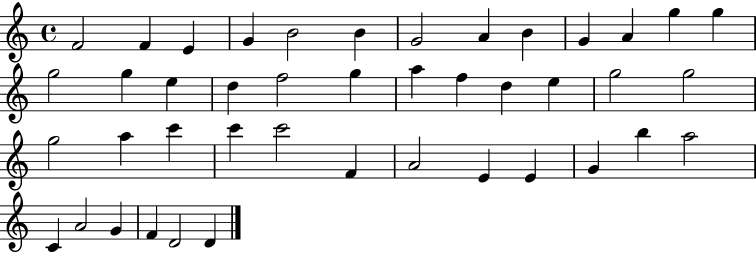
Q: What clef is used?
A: treble